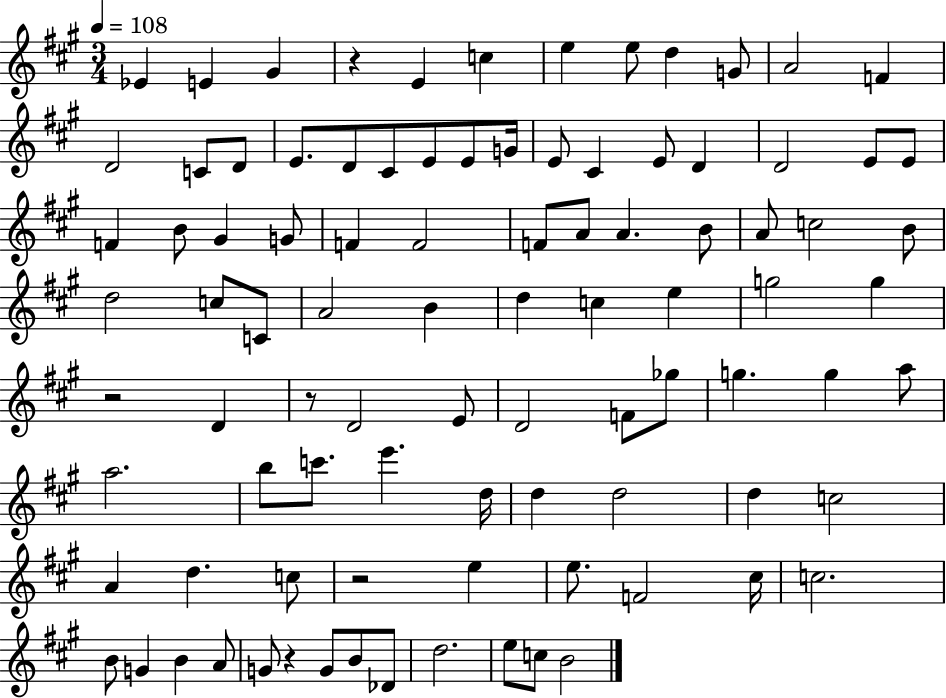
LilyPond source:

{
  \clef treble
  \numericTimeSignature
  \time 3/4
  \key a \major
  \tempo 4 = 108
  ees'4 e'4 gis'4 | r4 e'4 c''4 | e''4 e''8 d''4 g'8 | a'2 f'4 | \break d'2 c'8 d'8 | e'8. d'8 cis'8 e'8 e'8 g'16 | e'8 cis'4 e'8 d'4 | d'2 e'8 e'8 | \break f'4 b'8 gis'4 g'8 | f'4 f'2 | f'8 a'8 a'4. b'8 | a'8 c''2 b'8 | \break d''2 c''8 c'8 | a'2 b'4 | d''4 c''4 e''4 | g''2 g''4 | \break r2 d'4 | r8 d'2 e'8 | d'2 f'8 ges''8 | g''4. g''4 a''8 | \break a''2. | b''8 c'''8. e'''4. d''16 | d''4 d''2 | d''4 c''2 | \break a'4 d''4. c''8 | r2 e''4 | e''8. f'2 cis''16 | c''2. | \break b'8 g'4 b'4 a'8 | g'8 r4 g'8 b'8 des'8 | d''2. | e''8 c''8 b'2 | \break \bar "|."
}